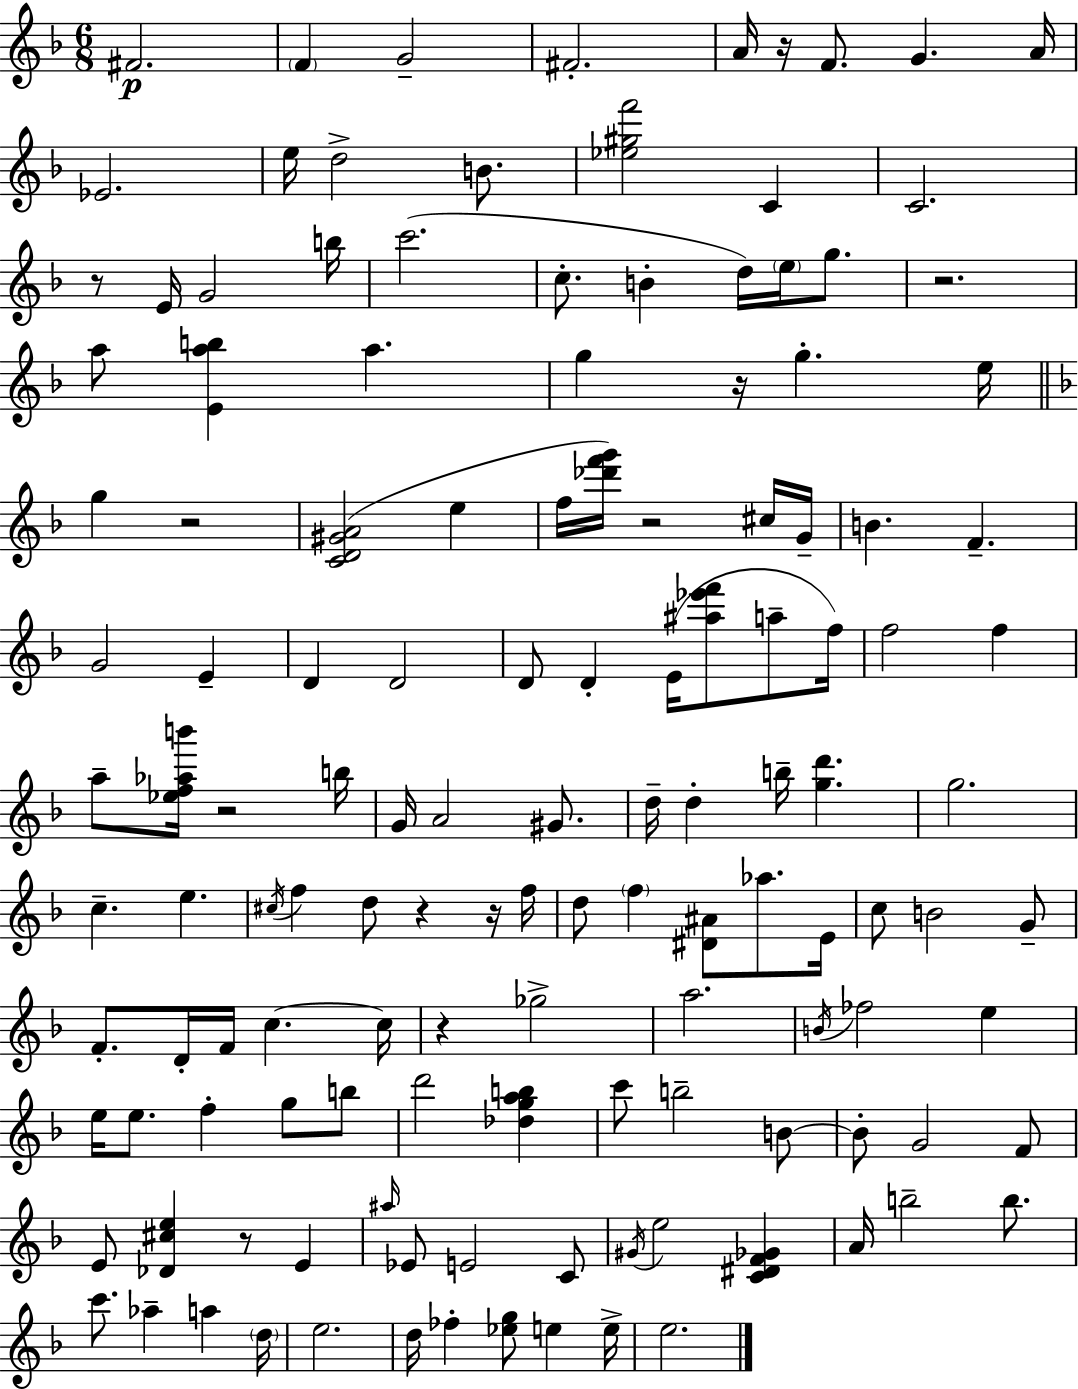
X:1
T:
M:6/8
L:1/8
K:Dm
!p!^F6 | F2 !tenuto!G4 | .^F6 | A/2 z/2 F3/2 G3 A/2 |
_E6 | e/2 !accent!d4 =B3/2 | [_e^gf']4 C2 | C6 |
z E/2 G4 =b/2 | (c'6 | .c3/2 .=B2 d/2) e/2 g3/2 | z6 |
a [Ea=b]2 a3 | g2 z/2 .g3 e/2 ||
K:F
g2 z4 | ([CD^GA]4 e2 | f/2 [_d'f'g']/2) z4 ^c/2 !tenuto!G/2 | =B3 !tenuto!F3 |
G4 !tenuto!E2 | D2 D4 | D .D2 (E/2 [^a_e'f'] !tenuto!=a f/2) | f4 f2 |
!tenuto!a [_ef_a=b']/2 z4 =b/2 | G/2 A4 ^G3/2 | !tenuto!d/2 .d2 !tenuto!=b/2 [gd']3 | g6 |
!tenuto!c3 e3 | {/^c/2} f2 d z2 z/2 f/2 | d f2 [^D^A] _a3/2 E/2 | c =B4 !tenuto!G |
.F3/2 .D/2 F/2 c3- c/2 | z2 !accent!_g4 | a6 | {/=B/2} _f4 e2 |
e/2 e3/2 .f2 g =b | d'4 [_dga=b]2 | c' !tenuto!=b4 =B- | .=B G4 F |
E [_D^ce]2 z E2 | {^a/2} _E =E4 C | {/^G/2} e4 [C^DF_G]2 | A/2 !tenuto!=b4 =b3/2 |
c'3/2 !tenuto!_a2 =a2 d/2 | e6 | d/2 ._f2 [_eg] =e2 !accent!=e/2 | e6 |]